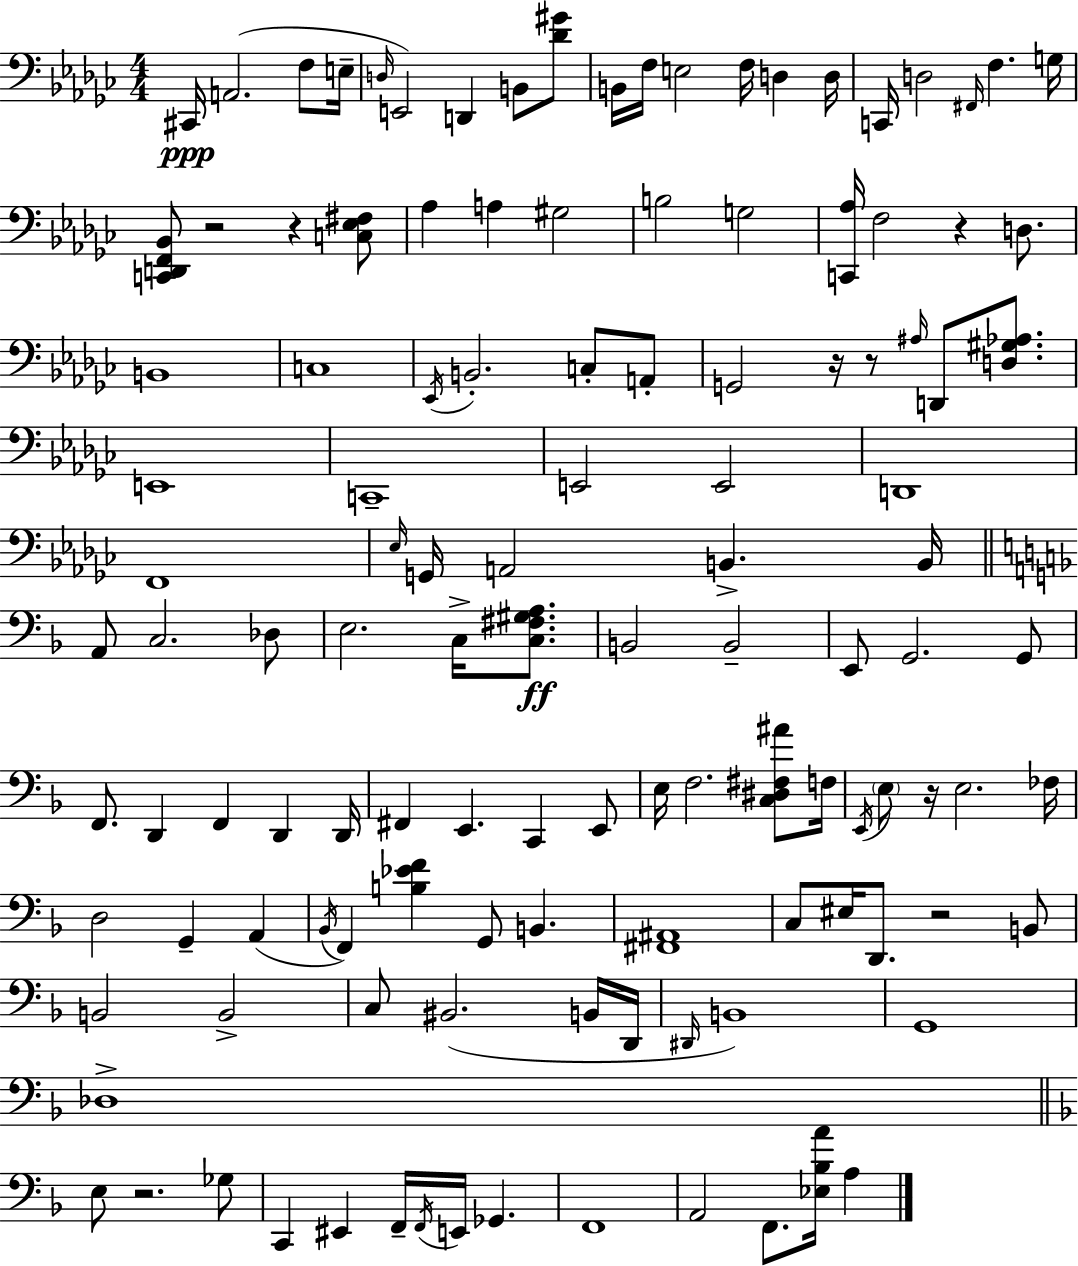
X:1
T:
M:4/4
L:1/8
K:Ebm clef=bass
!ppp!^C,,/2 (=A,,6 F, !tenuto!=E,/2 | {=D,/2} =E,,4) =D,,2 =B,, [_D^G] | =B,,/2 F,/2 =E,4 F,/2 =D,2 =D,/2 | =C,,/2 =D,4 {^F,,/2} =F,3 =G,/2 |
[=C,,=D,,F,,B,,] z4 z2 [=C,E,^F,] | A,2 =A,2 ^G,4 | =B,4 =G,4 | [=C,,A,]/2 F,4 z2 =D,3/2 |
=B,,8 | =C,8 | {/E,,/2} .=B,,6 .=C, .=A,, | =G,,4 z/2 z {^A,/2} =D,, [=D,^G,_A,]3/2 |
=E,,8 | !tenuto!=C,,8 | =E,,4 =E,,4 | =D,,8 |
F,,8 | {E,/2} =G,,/2 =A,,4 !accent!=B,,3 =B,,/2 ||
K:F clef=bass
A,, C,6 _D, | E,6 !accent!C,/2 !ff![C,^F,^G,A,]3/2 | =B,,4 !tenuto!=B,,4 | E,, G,,6 G,, |
F,,3/2 D,,2 F,,2 D,,2 D,,/2 | ^F,,2 E,,3 C,,2 E,, | E,/2 F,6 [C,^D,^F,^A] =F,/2 | {/E,,/2} E, z/2 E,6 _F,/2 |
D,4 !tenuto!G,,2 (A,,2 | {/B,,/2} F,,2) [=B,_EF]2 G,, =B,,3 | [^F,,^A,,]8 | C, ^E,/2 D,,3/2 z4 =B,, |
=B,,4 !accent!=B,,4 | C, (^B,,6 =B,,/2 D,,/2 | {^D,,/2} =B,,8) | G,,8 |
!accent!_D,8 ||
K:Dm clef=bass
E, z6 _G, | C,,2 ^E,,2 !tenuto!F,,/2 {/F,,/2} =E,,/2 _G,,3 | F,,8 | A,,4 F,,3/2 [_E,B,A]/2 A,2 |]